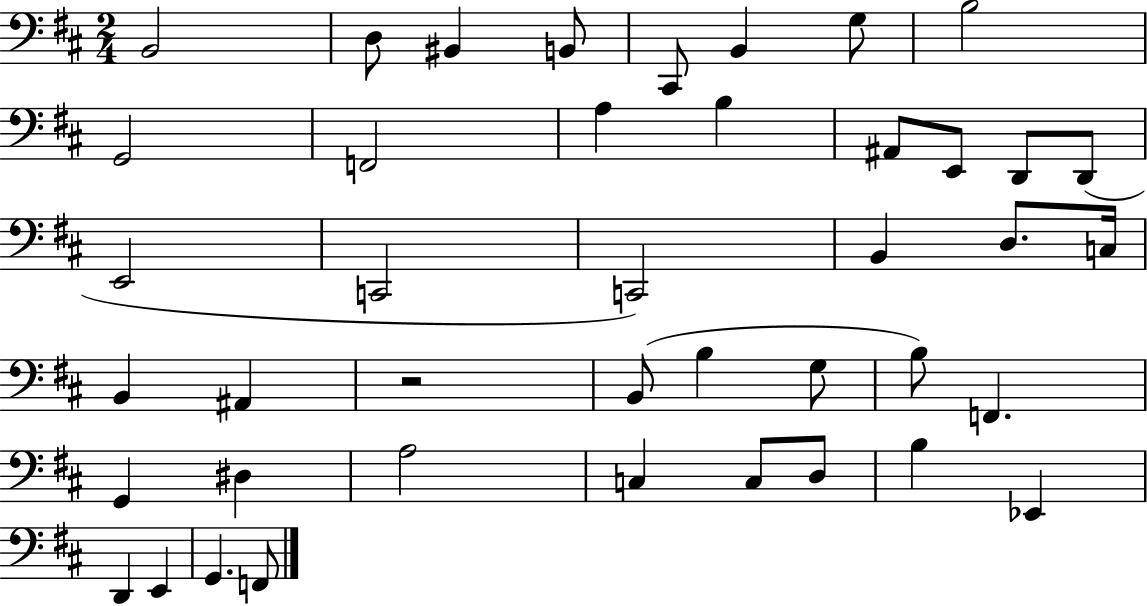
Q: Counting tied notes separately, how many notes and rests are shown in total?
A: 42